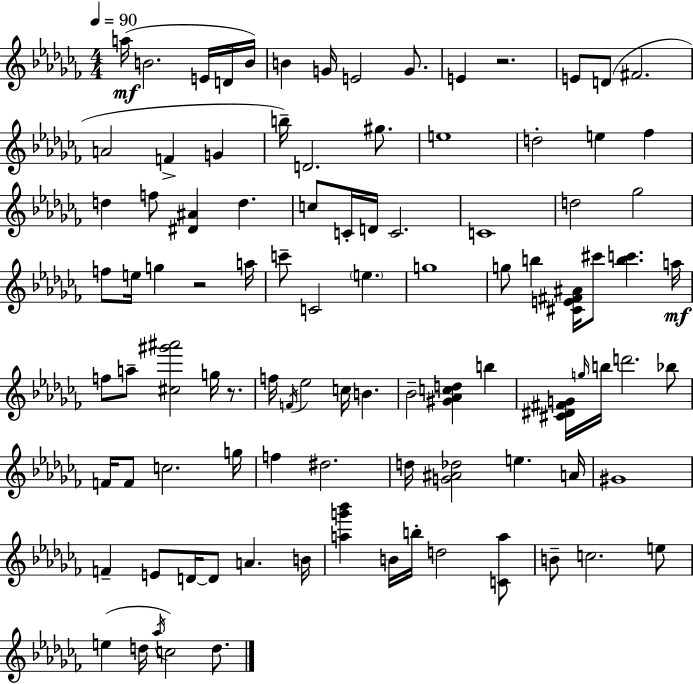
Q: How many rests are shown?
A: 3